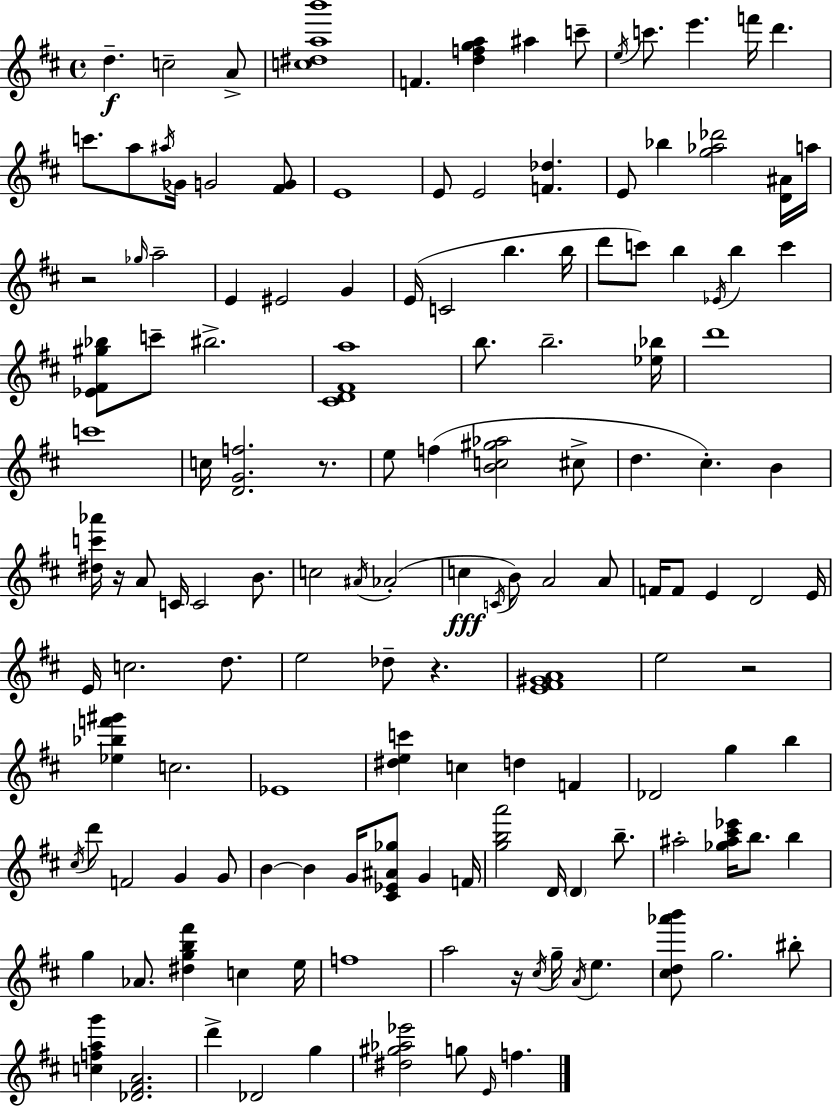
X:1
T:
M:C
L:1/8
K:D
!f!!tenuto!d3 !tenuto!=c4 !accent!A | [=c^dab']8 | =F3 [d=fga]2 ^a2 !tenuto!=c' | {/e/2} =c'3/2 e'3 =f'/2 d'3 |
=c'3/2 a {/^a/2} _G/2 =G4 [F=G] | E8 | E E4 [=F_d]3 | E _b2 [g_a_d']4 [=D^A]/2 =a/2 |
z4 {_g/2} !tenuto!a4 | E2 ^E4 G2 | (E/2 =C4 b3 b/2 | d' =c') b2 {/_E/2} b2 =c'2 |
[_EF^g_b] !tenuto!=c' !accent!^b6 | [CDFa]8 | b3/2 !tenuto!b6 [_e_b]/2 | d'8 |
=c'8 | =c/2 [DG=f]6 z3/2 | e (=f2 [B=c^g_a]4 !accent!^c | d3 .c3) B2 |
[^d=c'_a']/2 z/2 =A =C/2 =C4 B3/2 | =c4 {/^A/2} (._A4 | !fff!=c2 {/=C/2} B) A4 A | =F/2 =F E2 D4 E/2 |
E/2 =c6 d3/2 | e4 !tenuto!_d z3 | [EF^GA]8 | e4 z4 |
[_e_b=f'^g']2 =c6 | _E8 | [^de=c']2 =c2 =d2 =F2 | _D4 g2 b2 |
{/c/2} d' =F4 G2 G | B2- B2 G/2 [C_E^A_g] =G2 =F/2 | [gba']4 D/2 D2 !tenuto!b3/2 | .^a4 [_g^ac'_e']/2 b3/2 b2 |
g2 _A3/2 [^dgbf']2 =c2 e/2 | =f8 | a4 z/2 {/c/2} !tenuto!g/2 {/A/2} e3 | [cd_a'b'] g6 .^b |
[=c=fag']2 [_D^FA]6 | !accent!d'2 _D4 g2 | [^d^g_a_e']4 =g {=E/2} =f3 |]